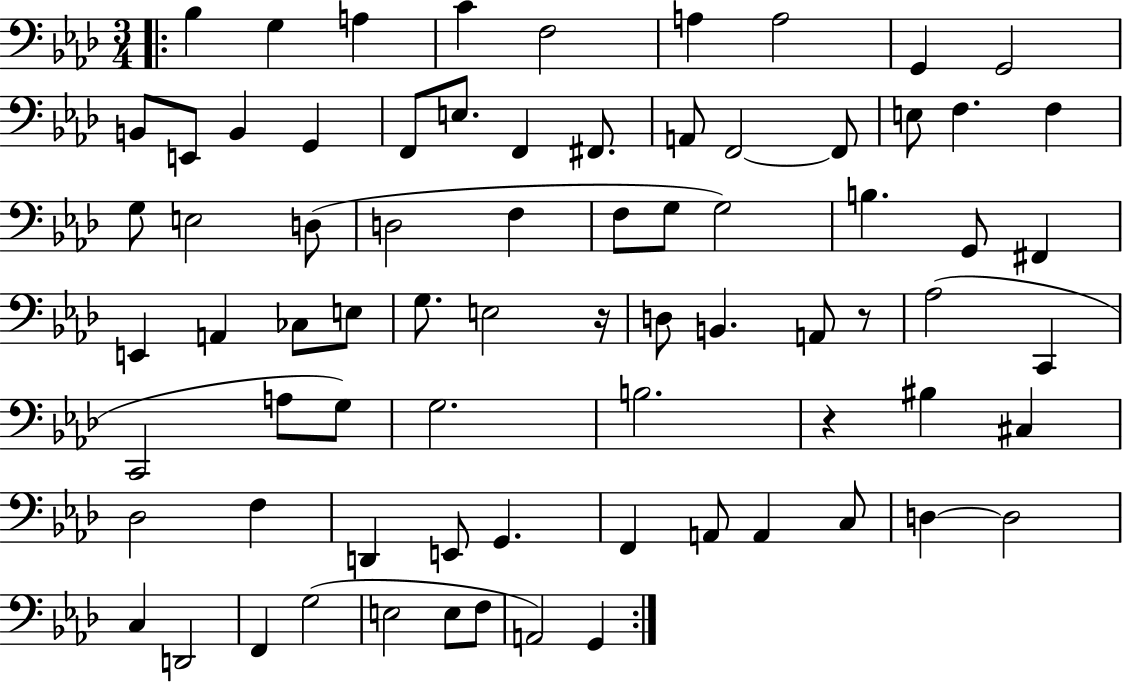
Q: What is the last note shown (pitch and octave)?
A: G2